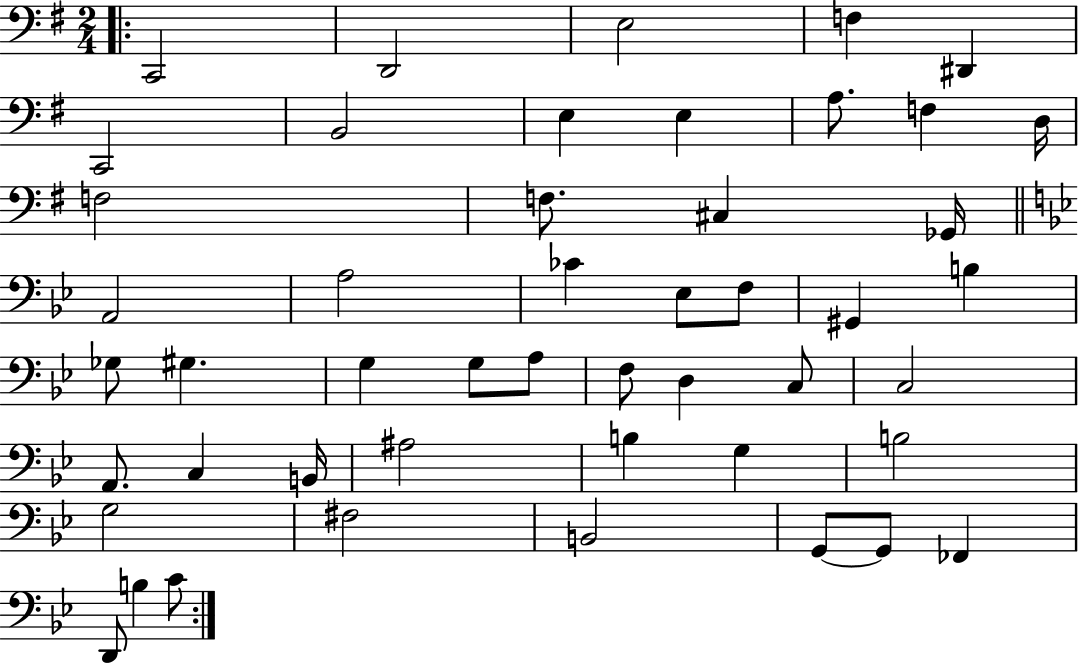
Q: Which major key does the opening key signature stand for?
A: G major